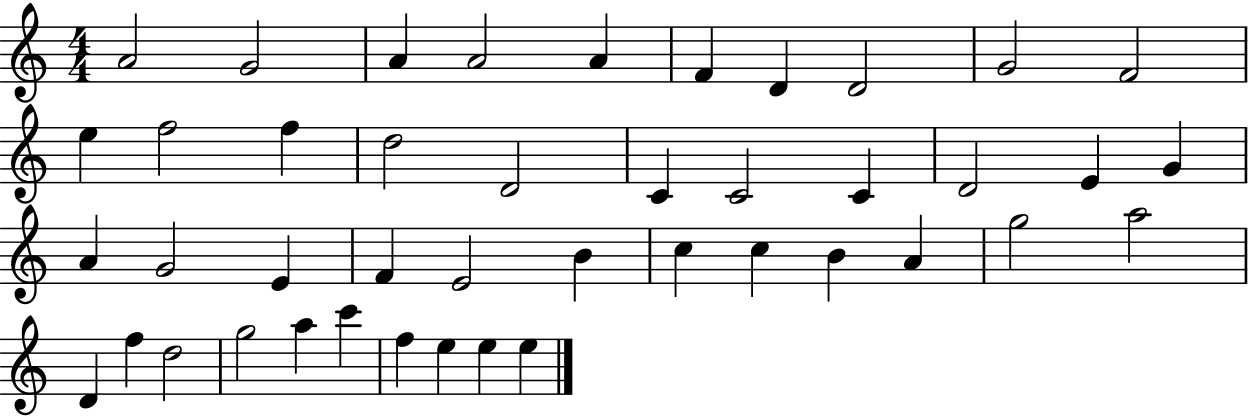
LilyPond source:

{
  \clef treble
  \numericTimeSignature
  \time 4/4
  \key c \major
  a'2 g'2 | a'4 a'2 a'4 | f'4 d'4 d'2 | g'2 f'2 | \break e''4 f''2 f''4 | d''2 d'2 | c'4 c'2 c'4 | d'2 e'4 g'4 | \break a'4 g'2 e'4 | f'4 e'2 b'4 | c''4 c''4 b'4 a'4 | g''2 a''2 | \break d'4 f''4 d''2 | g''2 a''4 c'''4 | f''4 e''4 e''4 e''4 | \bar "|."
}